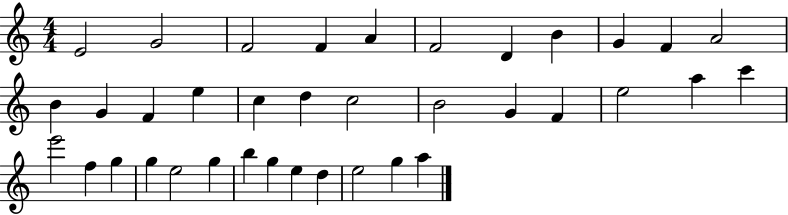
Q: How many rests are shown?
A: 0